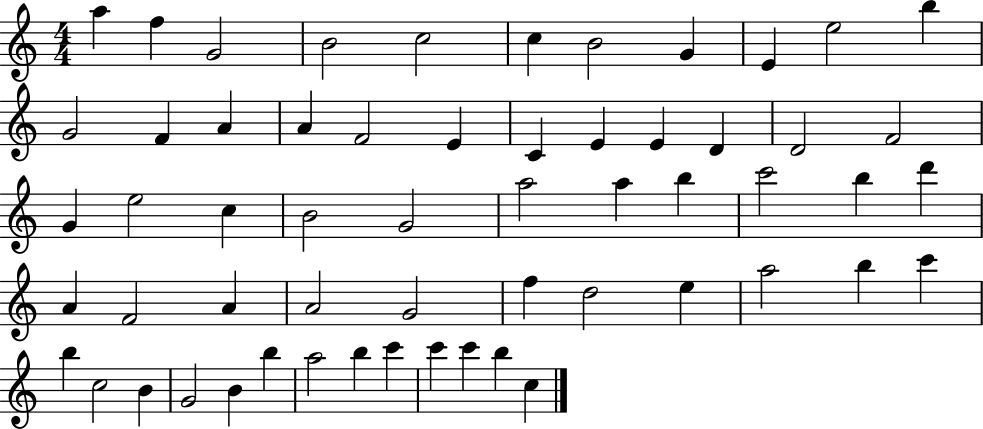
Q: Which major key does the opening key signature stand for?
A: C major